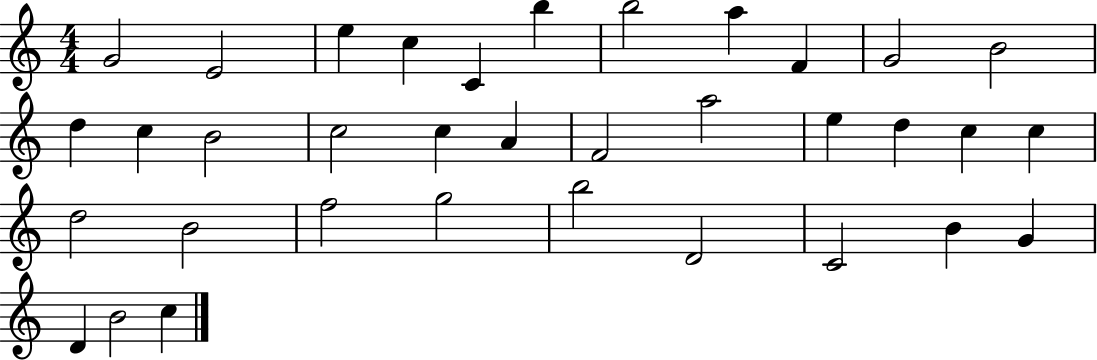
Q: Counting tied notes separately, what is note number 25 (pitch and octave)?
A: B4